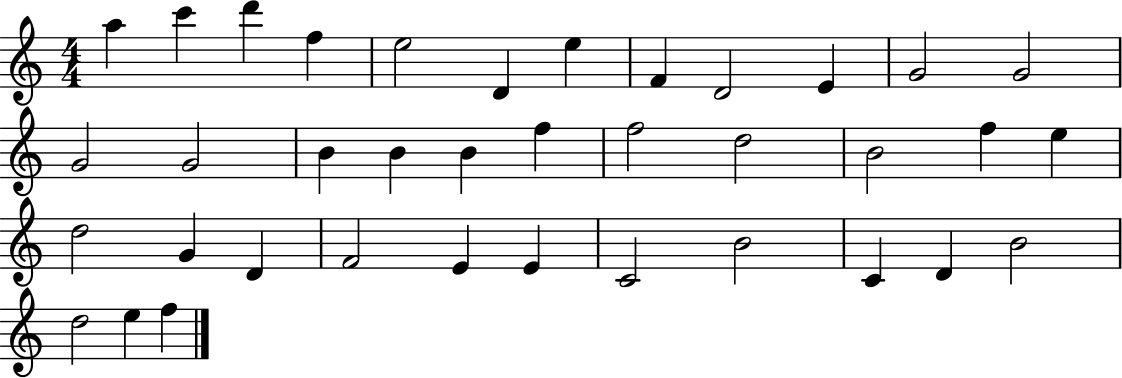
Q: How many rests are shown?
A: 0